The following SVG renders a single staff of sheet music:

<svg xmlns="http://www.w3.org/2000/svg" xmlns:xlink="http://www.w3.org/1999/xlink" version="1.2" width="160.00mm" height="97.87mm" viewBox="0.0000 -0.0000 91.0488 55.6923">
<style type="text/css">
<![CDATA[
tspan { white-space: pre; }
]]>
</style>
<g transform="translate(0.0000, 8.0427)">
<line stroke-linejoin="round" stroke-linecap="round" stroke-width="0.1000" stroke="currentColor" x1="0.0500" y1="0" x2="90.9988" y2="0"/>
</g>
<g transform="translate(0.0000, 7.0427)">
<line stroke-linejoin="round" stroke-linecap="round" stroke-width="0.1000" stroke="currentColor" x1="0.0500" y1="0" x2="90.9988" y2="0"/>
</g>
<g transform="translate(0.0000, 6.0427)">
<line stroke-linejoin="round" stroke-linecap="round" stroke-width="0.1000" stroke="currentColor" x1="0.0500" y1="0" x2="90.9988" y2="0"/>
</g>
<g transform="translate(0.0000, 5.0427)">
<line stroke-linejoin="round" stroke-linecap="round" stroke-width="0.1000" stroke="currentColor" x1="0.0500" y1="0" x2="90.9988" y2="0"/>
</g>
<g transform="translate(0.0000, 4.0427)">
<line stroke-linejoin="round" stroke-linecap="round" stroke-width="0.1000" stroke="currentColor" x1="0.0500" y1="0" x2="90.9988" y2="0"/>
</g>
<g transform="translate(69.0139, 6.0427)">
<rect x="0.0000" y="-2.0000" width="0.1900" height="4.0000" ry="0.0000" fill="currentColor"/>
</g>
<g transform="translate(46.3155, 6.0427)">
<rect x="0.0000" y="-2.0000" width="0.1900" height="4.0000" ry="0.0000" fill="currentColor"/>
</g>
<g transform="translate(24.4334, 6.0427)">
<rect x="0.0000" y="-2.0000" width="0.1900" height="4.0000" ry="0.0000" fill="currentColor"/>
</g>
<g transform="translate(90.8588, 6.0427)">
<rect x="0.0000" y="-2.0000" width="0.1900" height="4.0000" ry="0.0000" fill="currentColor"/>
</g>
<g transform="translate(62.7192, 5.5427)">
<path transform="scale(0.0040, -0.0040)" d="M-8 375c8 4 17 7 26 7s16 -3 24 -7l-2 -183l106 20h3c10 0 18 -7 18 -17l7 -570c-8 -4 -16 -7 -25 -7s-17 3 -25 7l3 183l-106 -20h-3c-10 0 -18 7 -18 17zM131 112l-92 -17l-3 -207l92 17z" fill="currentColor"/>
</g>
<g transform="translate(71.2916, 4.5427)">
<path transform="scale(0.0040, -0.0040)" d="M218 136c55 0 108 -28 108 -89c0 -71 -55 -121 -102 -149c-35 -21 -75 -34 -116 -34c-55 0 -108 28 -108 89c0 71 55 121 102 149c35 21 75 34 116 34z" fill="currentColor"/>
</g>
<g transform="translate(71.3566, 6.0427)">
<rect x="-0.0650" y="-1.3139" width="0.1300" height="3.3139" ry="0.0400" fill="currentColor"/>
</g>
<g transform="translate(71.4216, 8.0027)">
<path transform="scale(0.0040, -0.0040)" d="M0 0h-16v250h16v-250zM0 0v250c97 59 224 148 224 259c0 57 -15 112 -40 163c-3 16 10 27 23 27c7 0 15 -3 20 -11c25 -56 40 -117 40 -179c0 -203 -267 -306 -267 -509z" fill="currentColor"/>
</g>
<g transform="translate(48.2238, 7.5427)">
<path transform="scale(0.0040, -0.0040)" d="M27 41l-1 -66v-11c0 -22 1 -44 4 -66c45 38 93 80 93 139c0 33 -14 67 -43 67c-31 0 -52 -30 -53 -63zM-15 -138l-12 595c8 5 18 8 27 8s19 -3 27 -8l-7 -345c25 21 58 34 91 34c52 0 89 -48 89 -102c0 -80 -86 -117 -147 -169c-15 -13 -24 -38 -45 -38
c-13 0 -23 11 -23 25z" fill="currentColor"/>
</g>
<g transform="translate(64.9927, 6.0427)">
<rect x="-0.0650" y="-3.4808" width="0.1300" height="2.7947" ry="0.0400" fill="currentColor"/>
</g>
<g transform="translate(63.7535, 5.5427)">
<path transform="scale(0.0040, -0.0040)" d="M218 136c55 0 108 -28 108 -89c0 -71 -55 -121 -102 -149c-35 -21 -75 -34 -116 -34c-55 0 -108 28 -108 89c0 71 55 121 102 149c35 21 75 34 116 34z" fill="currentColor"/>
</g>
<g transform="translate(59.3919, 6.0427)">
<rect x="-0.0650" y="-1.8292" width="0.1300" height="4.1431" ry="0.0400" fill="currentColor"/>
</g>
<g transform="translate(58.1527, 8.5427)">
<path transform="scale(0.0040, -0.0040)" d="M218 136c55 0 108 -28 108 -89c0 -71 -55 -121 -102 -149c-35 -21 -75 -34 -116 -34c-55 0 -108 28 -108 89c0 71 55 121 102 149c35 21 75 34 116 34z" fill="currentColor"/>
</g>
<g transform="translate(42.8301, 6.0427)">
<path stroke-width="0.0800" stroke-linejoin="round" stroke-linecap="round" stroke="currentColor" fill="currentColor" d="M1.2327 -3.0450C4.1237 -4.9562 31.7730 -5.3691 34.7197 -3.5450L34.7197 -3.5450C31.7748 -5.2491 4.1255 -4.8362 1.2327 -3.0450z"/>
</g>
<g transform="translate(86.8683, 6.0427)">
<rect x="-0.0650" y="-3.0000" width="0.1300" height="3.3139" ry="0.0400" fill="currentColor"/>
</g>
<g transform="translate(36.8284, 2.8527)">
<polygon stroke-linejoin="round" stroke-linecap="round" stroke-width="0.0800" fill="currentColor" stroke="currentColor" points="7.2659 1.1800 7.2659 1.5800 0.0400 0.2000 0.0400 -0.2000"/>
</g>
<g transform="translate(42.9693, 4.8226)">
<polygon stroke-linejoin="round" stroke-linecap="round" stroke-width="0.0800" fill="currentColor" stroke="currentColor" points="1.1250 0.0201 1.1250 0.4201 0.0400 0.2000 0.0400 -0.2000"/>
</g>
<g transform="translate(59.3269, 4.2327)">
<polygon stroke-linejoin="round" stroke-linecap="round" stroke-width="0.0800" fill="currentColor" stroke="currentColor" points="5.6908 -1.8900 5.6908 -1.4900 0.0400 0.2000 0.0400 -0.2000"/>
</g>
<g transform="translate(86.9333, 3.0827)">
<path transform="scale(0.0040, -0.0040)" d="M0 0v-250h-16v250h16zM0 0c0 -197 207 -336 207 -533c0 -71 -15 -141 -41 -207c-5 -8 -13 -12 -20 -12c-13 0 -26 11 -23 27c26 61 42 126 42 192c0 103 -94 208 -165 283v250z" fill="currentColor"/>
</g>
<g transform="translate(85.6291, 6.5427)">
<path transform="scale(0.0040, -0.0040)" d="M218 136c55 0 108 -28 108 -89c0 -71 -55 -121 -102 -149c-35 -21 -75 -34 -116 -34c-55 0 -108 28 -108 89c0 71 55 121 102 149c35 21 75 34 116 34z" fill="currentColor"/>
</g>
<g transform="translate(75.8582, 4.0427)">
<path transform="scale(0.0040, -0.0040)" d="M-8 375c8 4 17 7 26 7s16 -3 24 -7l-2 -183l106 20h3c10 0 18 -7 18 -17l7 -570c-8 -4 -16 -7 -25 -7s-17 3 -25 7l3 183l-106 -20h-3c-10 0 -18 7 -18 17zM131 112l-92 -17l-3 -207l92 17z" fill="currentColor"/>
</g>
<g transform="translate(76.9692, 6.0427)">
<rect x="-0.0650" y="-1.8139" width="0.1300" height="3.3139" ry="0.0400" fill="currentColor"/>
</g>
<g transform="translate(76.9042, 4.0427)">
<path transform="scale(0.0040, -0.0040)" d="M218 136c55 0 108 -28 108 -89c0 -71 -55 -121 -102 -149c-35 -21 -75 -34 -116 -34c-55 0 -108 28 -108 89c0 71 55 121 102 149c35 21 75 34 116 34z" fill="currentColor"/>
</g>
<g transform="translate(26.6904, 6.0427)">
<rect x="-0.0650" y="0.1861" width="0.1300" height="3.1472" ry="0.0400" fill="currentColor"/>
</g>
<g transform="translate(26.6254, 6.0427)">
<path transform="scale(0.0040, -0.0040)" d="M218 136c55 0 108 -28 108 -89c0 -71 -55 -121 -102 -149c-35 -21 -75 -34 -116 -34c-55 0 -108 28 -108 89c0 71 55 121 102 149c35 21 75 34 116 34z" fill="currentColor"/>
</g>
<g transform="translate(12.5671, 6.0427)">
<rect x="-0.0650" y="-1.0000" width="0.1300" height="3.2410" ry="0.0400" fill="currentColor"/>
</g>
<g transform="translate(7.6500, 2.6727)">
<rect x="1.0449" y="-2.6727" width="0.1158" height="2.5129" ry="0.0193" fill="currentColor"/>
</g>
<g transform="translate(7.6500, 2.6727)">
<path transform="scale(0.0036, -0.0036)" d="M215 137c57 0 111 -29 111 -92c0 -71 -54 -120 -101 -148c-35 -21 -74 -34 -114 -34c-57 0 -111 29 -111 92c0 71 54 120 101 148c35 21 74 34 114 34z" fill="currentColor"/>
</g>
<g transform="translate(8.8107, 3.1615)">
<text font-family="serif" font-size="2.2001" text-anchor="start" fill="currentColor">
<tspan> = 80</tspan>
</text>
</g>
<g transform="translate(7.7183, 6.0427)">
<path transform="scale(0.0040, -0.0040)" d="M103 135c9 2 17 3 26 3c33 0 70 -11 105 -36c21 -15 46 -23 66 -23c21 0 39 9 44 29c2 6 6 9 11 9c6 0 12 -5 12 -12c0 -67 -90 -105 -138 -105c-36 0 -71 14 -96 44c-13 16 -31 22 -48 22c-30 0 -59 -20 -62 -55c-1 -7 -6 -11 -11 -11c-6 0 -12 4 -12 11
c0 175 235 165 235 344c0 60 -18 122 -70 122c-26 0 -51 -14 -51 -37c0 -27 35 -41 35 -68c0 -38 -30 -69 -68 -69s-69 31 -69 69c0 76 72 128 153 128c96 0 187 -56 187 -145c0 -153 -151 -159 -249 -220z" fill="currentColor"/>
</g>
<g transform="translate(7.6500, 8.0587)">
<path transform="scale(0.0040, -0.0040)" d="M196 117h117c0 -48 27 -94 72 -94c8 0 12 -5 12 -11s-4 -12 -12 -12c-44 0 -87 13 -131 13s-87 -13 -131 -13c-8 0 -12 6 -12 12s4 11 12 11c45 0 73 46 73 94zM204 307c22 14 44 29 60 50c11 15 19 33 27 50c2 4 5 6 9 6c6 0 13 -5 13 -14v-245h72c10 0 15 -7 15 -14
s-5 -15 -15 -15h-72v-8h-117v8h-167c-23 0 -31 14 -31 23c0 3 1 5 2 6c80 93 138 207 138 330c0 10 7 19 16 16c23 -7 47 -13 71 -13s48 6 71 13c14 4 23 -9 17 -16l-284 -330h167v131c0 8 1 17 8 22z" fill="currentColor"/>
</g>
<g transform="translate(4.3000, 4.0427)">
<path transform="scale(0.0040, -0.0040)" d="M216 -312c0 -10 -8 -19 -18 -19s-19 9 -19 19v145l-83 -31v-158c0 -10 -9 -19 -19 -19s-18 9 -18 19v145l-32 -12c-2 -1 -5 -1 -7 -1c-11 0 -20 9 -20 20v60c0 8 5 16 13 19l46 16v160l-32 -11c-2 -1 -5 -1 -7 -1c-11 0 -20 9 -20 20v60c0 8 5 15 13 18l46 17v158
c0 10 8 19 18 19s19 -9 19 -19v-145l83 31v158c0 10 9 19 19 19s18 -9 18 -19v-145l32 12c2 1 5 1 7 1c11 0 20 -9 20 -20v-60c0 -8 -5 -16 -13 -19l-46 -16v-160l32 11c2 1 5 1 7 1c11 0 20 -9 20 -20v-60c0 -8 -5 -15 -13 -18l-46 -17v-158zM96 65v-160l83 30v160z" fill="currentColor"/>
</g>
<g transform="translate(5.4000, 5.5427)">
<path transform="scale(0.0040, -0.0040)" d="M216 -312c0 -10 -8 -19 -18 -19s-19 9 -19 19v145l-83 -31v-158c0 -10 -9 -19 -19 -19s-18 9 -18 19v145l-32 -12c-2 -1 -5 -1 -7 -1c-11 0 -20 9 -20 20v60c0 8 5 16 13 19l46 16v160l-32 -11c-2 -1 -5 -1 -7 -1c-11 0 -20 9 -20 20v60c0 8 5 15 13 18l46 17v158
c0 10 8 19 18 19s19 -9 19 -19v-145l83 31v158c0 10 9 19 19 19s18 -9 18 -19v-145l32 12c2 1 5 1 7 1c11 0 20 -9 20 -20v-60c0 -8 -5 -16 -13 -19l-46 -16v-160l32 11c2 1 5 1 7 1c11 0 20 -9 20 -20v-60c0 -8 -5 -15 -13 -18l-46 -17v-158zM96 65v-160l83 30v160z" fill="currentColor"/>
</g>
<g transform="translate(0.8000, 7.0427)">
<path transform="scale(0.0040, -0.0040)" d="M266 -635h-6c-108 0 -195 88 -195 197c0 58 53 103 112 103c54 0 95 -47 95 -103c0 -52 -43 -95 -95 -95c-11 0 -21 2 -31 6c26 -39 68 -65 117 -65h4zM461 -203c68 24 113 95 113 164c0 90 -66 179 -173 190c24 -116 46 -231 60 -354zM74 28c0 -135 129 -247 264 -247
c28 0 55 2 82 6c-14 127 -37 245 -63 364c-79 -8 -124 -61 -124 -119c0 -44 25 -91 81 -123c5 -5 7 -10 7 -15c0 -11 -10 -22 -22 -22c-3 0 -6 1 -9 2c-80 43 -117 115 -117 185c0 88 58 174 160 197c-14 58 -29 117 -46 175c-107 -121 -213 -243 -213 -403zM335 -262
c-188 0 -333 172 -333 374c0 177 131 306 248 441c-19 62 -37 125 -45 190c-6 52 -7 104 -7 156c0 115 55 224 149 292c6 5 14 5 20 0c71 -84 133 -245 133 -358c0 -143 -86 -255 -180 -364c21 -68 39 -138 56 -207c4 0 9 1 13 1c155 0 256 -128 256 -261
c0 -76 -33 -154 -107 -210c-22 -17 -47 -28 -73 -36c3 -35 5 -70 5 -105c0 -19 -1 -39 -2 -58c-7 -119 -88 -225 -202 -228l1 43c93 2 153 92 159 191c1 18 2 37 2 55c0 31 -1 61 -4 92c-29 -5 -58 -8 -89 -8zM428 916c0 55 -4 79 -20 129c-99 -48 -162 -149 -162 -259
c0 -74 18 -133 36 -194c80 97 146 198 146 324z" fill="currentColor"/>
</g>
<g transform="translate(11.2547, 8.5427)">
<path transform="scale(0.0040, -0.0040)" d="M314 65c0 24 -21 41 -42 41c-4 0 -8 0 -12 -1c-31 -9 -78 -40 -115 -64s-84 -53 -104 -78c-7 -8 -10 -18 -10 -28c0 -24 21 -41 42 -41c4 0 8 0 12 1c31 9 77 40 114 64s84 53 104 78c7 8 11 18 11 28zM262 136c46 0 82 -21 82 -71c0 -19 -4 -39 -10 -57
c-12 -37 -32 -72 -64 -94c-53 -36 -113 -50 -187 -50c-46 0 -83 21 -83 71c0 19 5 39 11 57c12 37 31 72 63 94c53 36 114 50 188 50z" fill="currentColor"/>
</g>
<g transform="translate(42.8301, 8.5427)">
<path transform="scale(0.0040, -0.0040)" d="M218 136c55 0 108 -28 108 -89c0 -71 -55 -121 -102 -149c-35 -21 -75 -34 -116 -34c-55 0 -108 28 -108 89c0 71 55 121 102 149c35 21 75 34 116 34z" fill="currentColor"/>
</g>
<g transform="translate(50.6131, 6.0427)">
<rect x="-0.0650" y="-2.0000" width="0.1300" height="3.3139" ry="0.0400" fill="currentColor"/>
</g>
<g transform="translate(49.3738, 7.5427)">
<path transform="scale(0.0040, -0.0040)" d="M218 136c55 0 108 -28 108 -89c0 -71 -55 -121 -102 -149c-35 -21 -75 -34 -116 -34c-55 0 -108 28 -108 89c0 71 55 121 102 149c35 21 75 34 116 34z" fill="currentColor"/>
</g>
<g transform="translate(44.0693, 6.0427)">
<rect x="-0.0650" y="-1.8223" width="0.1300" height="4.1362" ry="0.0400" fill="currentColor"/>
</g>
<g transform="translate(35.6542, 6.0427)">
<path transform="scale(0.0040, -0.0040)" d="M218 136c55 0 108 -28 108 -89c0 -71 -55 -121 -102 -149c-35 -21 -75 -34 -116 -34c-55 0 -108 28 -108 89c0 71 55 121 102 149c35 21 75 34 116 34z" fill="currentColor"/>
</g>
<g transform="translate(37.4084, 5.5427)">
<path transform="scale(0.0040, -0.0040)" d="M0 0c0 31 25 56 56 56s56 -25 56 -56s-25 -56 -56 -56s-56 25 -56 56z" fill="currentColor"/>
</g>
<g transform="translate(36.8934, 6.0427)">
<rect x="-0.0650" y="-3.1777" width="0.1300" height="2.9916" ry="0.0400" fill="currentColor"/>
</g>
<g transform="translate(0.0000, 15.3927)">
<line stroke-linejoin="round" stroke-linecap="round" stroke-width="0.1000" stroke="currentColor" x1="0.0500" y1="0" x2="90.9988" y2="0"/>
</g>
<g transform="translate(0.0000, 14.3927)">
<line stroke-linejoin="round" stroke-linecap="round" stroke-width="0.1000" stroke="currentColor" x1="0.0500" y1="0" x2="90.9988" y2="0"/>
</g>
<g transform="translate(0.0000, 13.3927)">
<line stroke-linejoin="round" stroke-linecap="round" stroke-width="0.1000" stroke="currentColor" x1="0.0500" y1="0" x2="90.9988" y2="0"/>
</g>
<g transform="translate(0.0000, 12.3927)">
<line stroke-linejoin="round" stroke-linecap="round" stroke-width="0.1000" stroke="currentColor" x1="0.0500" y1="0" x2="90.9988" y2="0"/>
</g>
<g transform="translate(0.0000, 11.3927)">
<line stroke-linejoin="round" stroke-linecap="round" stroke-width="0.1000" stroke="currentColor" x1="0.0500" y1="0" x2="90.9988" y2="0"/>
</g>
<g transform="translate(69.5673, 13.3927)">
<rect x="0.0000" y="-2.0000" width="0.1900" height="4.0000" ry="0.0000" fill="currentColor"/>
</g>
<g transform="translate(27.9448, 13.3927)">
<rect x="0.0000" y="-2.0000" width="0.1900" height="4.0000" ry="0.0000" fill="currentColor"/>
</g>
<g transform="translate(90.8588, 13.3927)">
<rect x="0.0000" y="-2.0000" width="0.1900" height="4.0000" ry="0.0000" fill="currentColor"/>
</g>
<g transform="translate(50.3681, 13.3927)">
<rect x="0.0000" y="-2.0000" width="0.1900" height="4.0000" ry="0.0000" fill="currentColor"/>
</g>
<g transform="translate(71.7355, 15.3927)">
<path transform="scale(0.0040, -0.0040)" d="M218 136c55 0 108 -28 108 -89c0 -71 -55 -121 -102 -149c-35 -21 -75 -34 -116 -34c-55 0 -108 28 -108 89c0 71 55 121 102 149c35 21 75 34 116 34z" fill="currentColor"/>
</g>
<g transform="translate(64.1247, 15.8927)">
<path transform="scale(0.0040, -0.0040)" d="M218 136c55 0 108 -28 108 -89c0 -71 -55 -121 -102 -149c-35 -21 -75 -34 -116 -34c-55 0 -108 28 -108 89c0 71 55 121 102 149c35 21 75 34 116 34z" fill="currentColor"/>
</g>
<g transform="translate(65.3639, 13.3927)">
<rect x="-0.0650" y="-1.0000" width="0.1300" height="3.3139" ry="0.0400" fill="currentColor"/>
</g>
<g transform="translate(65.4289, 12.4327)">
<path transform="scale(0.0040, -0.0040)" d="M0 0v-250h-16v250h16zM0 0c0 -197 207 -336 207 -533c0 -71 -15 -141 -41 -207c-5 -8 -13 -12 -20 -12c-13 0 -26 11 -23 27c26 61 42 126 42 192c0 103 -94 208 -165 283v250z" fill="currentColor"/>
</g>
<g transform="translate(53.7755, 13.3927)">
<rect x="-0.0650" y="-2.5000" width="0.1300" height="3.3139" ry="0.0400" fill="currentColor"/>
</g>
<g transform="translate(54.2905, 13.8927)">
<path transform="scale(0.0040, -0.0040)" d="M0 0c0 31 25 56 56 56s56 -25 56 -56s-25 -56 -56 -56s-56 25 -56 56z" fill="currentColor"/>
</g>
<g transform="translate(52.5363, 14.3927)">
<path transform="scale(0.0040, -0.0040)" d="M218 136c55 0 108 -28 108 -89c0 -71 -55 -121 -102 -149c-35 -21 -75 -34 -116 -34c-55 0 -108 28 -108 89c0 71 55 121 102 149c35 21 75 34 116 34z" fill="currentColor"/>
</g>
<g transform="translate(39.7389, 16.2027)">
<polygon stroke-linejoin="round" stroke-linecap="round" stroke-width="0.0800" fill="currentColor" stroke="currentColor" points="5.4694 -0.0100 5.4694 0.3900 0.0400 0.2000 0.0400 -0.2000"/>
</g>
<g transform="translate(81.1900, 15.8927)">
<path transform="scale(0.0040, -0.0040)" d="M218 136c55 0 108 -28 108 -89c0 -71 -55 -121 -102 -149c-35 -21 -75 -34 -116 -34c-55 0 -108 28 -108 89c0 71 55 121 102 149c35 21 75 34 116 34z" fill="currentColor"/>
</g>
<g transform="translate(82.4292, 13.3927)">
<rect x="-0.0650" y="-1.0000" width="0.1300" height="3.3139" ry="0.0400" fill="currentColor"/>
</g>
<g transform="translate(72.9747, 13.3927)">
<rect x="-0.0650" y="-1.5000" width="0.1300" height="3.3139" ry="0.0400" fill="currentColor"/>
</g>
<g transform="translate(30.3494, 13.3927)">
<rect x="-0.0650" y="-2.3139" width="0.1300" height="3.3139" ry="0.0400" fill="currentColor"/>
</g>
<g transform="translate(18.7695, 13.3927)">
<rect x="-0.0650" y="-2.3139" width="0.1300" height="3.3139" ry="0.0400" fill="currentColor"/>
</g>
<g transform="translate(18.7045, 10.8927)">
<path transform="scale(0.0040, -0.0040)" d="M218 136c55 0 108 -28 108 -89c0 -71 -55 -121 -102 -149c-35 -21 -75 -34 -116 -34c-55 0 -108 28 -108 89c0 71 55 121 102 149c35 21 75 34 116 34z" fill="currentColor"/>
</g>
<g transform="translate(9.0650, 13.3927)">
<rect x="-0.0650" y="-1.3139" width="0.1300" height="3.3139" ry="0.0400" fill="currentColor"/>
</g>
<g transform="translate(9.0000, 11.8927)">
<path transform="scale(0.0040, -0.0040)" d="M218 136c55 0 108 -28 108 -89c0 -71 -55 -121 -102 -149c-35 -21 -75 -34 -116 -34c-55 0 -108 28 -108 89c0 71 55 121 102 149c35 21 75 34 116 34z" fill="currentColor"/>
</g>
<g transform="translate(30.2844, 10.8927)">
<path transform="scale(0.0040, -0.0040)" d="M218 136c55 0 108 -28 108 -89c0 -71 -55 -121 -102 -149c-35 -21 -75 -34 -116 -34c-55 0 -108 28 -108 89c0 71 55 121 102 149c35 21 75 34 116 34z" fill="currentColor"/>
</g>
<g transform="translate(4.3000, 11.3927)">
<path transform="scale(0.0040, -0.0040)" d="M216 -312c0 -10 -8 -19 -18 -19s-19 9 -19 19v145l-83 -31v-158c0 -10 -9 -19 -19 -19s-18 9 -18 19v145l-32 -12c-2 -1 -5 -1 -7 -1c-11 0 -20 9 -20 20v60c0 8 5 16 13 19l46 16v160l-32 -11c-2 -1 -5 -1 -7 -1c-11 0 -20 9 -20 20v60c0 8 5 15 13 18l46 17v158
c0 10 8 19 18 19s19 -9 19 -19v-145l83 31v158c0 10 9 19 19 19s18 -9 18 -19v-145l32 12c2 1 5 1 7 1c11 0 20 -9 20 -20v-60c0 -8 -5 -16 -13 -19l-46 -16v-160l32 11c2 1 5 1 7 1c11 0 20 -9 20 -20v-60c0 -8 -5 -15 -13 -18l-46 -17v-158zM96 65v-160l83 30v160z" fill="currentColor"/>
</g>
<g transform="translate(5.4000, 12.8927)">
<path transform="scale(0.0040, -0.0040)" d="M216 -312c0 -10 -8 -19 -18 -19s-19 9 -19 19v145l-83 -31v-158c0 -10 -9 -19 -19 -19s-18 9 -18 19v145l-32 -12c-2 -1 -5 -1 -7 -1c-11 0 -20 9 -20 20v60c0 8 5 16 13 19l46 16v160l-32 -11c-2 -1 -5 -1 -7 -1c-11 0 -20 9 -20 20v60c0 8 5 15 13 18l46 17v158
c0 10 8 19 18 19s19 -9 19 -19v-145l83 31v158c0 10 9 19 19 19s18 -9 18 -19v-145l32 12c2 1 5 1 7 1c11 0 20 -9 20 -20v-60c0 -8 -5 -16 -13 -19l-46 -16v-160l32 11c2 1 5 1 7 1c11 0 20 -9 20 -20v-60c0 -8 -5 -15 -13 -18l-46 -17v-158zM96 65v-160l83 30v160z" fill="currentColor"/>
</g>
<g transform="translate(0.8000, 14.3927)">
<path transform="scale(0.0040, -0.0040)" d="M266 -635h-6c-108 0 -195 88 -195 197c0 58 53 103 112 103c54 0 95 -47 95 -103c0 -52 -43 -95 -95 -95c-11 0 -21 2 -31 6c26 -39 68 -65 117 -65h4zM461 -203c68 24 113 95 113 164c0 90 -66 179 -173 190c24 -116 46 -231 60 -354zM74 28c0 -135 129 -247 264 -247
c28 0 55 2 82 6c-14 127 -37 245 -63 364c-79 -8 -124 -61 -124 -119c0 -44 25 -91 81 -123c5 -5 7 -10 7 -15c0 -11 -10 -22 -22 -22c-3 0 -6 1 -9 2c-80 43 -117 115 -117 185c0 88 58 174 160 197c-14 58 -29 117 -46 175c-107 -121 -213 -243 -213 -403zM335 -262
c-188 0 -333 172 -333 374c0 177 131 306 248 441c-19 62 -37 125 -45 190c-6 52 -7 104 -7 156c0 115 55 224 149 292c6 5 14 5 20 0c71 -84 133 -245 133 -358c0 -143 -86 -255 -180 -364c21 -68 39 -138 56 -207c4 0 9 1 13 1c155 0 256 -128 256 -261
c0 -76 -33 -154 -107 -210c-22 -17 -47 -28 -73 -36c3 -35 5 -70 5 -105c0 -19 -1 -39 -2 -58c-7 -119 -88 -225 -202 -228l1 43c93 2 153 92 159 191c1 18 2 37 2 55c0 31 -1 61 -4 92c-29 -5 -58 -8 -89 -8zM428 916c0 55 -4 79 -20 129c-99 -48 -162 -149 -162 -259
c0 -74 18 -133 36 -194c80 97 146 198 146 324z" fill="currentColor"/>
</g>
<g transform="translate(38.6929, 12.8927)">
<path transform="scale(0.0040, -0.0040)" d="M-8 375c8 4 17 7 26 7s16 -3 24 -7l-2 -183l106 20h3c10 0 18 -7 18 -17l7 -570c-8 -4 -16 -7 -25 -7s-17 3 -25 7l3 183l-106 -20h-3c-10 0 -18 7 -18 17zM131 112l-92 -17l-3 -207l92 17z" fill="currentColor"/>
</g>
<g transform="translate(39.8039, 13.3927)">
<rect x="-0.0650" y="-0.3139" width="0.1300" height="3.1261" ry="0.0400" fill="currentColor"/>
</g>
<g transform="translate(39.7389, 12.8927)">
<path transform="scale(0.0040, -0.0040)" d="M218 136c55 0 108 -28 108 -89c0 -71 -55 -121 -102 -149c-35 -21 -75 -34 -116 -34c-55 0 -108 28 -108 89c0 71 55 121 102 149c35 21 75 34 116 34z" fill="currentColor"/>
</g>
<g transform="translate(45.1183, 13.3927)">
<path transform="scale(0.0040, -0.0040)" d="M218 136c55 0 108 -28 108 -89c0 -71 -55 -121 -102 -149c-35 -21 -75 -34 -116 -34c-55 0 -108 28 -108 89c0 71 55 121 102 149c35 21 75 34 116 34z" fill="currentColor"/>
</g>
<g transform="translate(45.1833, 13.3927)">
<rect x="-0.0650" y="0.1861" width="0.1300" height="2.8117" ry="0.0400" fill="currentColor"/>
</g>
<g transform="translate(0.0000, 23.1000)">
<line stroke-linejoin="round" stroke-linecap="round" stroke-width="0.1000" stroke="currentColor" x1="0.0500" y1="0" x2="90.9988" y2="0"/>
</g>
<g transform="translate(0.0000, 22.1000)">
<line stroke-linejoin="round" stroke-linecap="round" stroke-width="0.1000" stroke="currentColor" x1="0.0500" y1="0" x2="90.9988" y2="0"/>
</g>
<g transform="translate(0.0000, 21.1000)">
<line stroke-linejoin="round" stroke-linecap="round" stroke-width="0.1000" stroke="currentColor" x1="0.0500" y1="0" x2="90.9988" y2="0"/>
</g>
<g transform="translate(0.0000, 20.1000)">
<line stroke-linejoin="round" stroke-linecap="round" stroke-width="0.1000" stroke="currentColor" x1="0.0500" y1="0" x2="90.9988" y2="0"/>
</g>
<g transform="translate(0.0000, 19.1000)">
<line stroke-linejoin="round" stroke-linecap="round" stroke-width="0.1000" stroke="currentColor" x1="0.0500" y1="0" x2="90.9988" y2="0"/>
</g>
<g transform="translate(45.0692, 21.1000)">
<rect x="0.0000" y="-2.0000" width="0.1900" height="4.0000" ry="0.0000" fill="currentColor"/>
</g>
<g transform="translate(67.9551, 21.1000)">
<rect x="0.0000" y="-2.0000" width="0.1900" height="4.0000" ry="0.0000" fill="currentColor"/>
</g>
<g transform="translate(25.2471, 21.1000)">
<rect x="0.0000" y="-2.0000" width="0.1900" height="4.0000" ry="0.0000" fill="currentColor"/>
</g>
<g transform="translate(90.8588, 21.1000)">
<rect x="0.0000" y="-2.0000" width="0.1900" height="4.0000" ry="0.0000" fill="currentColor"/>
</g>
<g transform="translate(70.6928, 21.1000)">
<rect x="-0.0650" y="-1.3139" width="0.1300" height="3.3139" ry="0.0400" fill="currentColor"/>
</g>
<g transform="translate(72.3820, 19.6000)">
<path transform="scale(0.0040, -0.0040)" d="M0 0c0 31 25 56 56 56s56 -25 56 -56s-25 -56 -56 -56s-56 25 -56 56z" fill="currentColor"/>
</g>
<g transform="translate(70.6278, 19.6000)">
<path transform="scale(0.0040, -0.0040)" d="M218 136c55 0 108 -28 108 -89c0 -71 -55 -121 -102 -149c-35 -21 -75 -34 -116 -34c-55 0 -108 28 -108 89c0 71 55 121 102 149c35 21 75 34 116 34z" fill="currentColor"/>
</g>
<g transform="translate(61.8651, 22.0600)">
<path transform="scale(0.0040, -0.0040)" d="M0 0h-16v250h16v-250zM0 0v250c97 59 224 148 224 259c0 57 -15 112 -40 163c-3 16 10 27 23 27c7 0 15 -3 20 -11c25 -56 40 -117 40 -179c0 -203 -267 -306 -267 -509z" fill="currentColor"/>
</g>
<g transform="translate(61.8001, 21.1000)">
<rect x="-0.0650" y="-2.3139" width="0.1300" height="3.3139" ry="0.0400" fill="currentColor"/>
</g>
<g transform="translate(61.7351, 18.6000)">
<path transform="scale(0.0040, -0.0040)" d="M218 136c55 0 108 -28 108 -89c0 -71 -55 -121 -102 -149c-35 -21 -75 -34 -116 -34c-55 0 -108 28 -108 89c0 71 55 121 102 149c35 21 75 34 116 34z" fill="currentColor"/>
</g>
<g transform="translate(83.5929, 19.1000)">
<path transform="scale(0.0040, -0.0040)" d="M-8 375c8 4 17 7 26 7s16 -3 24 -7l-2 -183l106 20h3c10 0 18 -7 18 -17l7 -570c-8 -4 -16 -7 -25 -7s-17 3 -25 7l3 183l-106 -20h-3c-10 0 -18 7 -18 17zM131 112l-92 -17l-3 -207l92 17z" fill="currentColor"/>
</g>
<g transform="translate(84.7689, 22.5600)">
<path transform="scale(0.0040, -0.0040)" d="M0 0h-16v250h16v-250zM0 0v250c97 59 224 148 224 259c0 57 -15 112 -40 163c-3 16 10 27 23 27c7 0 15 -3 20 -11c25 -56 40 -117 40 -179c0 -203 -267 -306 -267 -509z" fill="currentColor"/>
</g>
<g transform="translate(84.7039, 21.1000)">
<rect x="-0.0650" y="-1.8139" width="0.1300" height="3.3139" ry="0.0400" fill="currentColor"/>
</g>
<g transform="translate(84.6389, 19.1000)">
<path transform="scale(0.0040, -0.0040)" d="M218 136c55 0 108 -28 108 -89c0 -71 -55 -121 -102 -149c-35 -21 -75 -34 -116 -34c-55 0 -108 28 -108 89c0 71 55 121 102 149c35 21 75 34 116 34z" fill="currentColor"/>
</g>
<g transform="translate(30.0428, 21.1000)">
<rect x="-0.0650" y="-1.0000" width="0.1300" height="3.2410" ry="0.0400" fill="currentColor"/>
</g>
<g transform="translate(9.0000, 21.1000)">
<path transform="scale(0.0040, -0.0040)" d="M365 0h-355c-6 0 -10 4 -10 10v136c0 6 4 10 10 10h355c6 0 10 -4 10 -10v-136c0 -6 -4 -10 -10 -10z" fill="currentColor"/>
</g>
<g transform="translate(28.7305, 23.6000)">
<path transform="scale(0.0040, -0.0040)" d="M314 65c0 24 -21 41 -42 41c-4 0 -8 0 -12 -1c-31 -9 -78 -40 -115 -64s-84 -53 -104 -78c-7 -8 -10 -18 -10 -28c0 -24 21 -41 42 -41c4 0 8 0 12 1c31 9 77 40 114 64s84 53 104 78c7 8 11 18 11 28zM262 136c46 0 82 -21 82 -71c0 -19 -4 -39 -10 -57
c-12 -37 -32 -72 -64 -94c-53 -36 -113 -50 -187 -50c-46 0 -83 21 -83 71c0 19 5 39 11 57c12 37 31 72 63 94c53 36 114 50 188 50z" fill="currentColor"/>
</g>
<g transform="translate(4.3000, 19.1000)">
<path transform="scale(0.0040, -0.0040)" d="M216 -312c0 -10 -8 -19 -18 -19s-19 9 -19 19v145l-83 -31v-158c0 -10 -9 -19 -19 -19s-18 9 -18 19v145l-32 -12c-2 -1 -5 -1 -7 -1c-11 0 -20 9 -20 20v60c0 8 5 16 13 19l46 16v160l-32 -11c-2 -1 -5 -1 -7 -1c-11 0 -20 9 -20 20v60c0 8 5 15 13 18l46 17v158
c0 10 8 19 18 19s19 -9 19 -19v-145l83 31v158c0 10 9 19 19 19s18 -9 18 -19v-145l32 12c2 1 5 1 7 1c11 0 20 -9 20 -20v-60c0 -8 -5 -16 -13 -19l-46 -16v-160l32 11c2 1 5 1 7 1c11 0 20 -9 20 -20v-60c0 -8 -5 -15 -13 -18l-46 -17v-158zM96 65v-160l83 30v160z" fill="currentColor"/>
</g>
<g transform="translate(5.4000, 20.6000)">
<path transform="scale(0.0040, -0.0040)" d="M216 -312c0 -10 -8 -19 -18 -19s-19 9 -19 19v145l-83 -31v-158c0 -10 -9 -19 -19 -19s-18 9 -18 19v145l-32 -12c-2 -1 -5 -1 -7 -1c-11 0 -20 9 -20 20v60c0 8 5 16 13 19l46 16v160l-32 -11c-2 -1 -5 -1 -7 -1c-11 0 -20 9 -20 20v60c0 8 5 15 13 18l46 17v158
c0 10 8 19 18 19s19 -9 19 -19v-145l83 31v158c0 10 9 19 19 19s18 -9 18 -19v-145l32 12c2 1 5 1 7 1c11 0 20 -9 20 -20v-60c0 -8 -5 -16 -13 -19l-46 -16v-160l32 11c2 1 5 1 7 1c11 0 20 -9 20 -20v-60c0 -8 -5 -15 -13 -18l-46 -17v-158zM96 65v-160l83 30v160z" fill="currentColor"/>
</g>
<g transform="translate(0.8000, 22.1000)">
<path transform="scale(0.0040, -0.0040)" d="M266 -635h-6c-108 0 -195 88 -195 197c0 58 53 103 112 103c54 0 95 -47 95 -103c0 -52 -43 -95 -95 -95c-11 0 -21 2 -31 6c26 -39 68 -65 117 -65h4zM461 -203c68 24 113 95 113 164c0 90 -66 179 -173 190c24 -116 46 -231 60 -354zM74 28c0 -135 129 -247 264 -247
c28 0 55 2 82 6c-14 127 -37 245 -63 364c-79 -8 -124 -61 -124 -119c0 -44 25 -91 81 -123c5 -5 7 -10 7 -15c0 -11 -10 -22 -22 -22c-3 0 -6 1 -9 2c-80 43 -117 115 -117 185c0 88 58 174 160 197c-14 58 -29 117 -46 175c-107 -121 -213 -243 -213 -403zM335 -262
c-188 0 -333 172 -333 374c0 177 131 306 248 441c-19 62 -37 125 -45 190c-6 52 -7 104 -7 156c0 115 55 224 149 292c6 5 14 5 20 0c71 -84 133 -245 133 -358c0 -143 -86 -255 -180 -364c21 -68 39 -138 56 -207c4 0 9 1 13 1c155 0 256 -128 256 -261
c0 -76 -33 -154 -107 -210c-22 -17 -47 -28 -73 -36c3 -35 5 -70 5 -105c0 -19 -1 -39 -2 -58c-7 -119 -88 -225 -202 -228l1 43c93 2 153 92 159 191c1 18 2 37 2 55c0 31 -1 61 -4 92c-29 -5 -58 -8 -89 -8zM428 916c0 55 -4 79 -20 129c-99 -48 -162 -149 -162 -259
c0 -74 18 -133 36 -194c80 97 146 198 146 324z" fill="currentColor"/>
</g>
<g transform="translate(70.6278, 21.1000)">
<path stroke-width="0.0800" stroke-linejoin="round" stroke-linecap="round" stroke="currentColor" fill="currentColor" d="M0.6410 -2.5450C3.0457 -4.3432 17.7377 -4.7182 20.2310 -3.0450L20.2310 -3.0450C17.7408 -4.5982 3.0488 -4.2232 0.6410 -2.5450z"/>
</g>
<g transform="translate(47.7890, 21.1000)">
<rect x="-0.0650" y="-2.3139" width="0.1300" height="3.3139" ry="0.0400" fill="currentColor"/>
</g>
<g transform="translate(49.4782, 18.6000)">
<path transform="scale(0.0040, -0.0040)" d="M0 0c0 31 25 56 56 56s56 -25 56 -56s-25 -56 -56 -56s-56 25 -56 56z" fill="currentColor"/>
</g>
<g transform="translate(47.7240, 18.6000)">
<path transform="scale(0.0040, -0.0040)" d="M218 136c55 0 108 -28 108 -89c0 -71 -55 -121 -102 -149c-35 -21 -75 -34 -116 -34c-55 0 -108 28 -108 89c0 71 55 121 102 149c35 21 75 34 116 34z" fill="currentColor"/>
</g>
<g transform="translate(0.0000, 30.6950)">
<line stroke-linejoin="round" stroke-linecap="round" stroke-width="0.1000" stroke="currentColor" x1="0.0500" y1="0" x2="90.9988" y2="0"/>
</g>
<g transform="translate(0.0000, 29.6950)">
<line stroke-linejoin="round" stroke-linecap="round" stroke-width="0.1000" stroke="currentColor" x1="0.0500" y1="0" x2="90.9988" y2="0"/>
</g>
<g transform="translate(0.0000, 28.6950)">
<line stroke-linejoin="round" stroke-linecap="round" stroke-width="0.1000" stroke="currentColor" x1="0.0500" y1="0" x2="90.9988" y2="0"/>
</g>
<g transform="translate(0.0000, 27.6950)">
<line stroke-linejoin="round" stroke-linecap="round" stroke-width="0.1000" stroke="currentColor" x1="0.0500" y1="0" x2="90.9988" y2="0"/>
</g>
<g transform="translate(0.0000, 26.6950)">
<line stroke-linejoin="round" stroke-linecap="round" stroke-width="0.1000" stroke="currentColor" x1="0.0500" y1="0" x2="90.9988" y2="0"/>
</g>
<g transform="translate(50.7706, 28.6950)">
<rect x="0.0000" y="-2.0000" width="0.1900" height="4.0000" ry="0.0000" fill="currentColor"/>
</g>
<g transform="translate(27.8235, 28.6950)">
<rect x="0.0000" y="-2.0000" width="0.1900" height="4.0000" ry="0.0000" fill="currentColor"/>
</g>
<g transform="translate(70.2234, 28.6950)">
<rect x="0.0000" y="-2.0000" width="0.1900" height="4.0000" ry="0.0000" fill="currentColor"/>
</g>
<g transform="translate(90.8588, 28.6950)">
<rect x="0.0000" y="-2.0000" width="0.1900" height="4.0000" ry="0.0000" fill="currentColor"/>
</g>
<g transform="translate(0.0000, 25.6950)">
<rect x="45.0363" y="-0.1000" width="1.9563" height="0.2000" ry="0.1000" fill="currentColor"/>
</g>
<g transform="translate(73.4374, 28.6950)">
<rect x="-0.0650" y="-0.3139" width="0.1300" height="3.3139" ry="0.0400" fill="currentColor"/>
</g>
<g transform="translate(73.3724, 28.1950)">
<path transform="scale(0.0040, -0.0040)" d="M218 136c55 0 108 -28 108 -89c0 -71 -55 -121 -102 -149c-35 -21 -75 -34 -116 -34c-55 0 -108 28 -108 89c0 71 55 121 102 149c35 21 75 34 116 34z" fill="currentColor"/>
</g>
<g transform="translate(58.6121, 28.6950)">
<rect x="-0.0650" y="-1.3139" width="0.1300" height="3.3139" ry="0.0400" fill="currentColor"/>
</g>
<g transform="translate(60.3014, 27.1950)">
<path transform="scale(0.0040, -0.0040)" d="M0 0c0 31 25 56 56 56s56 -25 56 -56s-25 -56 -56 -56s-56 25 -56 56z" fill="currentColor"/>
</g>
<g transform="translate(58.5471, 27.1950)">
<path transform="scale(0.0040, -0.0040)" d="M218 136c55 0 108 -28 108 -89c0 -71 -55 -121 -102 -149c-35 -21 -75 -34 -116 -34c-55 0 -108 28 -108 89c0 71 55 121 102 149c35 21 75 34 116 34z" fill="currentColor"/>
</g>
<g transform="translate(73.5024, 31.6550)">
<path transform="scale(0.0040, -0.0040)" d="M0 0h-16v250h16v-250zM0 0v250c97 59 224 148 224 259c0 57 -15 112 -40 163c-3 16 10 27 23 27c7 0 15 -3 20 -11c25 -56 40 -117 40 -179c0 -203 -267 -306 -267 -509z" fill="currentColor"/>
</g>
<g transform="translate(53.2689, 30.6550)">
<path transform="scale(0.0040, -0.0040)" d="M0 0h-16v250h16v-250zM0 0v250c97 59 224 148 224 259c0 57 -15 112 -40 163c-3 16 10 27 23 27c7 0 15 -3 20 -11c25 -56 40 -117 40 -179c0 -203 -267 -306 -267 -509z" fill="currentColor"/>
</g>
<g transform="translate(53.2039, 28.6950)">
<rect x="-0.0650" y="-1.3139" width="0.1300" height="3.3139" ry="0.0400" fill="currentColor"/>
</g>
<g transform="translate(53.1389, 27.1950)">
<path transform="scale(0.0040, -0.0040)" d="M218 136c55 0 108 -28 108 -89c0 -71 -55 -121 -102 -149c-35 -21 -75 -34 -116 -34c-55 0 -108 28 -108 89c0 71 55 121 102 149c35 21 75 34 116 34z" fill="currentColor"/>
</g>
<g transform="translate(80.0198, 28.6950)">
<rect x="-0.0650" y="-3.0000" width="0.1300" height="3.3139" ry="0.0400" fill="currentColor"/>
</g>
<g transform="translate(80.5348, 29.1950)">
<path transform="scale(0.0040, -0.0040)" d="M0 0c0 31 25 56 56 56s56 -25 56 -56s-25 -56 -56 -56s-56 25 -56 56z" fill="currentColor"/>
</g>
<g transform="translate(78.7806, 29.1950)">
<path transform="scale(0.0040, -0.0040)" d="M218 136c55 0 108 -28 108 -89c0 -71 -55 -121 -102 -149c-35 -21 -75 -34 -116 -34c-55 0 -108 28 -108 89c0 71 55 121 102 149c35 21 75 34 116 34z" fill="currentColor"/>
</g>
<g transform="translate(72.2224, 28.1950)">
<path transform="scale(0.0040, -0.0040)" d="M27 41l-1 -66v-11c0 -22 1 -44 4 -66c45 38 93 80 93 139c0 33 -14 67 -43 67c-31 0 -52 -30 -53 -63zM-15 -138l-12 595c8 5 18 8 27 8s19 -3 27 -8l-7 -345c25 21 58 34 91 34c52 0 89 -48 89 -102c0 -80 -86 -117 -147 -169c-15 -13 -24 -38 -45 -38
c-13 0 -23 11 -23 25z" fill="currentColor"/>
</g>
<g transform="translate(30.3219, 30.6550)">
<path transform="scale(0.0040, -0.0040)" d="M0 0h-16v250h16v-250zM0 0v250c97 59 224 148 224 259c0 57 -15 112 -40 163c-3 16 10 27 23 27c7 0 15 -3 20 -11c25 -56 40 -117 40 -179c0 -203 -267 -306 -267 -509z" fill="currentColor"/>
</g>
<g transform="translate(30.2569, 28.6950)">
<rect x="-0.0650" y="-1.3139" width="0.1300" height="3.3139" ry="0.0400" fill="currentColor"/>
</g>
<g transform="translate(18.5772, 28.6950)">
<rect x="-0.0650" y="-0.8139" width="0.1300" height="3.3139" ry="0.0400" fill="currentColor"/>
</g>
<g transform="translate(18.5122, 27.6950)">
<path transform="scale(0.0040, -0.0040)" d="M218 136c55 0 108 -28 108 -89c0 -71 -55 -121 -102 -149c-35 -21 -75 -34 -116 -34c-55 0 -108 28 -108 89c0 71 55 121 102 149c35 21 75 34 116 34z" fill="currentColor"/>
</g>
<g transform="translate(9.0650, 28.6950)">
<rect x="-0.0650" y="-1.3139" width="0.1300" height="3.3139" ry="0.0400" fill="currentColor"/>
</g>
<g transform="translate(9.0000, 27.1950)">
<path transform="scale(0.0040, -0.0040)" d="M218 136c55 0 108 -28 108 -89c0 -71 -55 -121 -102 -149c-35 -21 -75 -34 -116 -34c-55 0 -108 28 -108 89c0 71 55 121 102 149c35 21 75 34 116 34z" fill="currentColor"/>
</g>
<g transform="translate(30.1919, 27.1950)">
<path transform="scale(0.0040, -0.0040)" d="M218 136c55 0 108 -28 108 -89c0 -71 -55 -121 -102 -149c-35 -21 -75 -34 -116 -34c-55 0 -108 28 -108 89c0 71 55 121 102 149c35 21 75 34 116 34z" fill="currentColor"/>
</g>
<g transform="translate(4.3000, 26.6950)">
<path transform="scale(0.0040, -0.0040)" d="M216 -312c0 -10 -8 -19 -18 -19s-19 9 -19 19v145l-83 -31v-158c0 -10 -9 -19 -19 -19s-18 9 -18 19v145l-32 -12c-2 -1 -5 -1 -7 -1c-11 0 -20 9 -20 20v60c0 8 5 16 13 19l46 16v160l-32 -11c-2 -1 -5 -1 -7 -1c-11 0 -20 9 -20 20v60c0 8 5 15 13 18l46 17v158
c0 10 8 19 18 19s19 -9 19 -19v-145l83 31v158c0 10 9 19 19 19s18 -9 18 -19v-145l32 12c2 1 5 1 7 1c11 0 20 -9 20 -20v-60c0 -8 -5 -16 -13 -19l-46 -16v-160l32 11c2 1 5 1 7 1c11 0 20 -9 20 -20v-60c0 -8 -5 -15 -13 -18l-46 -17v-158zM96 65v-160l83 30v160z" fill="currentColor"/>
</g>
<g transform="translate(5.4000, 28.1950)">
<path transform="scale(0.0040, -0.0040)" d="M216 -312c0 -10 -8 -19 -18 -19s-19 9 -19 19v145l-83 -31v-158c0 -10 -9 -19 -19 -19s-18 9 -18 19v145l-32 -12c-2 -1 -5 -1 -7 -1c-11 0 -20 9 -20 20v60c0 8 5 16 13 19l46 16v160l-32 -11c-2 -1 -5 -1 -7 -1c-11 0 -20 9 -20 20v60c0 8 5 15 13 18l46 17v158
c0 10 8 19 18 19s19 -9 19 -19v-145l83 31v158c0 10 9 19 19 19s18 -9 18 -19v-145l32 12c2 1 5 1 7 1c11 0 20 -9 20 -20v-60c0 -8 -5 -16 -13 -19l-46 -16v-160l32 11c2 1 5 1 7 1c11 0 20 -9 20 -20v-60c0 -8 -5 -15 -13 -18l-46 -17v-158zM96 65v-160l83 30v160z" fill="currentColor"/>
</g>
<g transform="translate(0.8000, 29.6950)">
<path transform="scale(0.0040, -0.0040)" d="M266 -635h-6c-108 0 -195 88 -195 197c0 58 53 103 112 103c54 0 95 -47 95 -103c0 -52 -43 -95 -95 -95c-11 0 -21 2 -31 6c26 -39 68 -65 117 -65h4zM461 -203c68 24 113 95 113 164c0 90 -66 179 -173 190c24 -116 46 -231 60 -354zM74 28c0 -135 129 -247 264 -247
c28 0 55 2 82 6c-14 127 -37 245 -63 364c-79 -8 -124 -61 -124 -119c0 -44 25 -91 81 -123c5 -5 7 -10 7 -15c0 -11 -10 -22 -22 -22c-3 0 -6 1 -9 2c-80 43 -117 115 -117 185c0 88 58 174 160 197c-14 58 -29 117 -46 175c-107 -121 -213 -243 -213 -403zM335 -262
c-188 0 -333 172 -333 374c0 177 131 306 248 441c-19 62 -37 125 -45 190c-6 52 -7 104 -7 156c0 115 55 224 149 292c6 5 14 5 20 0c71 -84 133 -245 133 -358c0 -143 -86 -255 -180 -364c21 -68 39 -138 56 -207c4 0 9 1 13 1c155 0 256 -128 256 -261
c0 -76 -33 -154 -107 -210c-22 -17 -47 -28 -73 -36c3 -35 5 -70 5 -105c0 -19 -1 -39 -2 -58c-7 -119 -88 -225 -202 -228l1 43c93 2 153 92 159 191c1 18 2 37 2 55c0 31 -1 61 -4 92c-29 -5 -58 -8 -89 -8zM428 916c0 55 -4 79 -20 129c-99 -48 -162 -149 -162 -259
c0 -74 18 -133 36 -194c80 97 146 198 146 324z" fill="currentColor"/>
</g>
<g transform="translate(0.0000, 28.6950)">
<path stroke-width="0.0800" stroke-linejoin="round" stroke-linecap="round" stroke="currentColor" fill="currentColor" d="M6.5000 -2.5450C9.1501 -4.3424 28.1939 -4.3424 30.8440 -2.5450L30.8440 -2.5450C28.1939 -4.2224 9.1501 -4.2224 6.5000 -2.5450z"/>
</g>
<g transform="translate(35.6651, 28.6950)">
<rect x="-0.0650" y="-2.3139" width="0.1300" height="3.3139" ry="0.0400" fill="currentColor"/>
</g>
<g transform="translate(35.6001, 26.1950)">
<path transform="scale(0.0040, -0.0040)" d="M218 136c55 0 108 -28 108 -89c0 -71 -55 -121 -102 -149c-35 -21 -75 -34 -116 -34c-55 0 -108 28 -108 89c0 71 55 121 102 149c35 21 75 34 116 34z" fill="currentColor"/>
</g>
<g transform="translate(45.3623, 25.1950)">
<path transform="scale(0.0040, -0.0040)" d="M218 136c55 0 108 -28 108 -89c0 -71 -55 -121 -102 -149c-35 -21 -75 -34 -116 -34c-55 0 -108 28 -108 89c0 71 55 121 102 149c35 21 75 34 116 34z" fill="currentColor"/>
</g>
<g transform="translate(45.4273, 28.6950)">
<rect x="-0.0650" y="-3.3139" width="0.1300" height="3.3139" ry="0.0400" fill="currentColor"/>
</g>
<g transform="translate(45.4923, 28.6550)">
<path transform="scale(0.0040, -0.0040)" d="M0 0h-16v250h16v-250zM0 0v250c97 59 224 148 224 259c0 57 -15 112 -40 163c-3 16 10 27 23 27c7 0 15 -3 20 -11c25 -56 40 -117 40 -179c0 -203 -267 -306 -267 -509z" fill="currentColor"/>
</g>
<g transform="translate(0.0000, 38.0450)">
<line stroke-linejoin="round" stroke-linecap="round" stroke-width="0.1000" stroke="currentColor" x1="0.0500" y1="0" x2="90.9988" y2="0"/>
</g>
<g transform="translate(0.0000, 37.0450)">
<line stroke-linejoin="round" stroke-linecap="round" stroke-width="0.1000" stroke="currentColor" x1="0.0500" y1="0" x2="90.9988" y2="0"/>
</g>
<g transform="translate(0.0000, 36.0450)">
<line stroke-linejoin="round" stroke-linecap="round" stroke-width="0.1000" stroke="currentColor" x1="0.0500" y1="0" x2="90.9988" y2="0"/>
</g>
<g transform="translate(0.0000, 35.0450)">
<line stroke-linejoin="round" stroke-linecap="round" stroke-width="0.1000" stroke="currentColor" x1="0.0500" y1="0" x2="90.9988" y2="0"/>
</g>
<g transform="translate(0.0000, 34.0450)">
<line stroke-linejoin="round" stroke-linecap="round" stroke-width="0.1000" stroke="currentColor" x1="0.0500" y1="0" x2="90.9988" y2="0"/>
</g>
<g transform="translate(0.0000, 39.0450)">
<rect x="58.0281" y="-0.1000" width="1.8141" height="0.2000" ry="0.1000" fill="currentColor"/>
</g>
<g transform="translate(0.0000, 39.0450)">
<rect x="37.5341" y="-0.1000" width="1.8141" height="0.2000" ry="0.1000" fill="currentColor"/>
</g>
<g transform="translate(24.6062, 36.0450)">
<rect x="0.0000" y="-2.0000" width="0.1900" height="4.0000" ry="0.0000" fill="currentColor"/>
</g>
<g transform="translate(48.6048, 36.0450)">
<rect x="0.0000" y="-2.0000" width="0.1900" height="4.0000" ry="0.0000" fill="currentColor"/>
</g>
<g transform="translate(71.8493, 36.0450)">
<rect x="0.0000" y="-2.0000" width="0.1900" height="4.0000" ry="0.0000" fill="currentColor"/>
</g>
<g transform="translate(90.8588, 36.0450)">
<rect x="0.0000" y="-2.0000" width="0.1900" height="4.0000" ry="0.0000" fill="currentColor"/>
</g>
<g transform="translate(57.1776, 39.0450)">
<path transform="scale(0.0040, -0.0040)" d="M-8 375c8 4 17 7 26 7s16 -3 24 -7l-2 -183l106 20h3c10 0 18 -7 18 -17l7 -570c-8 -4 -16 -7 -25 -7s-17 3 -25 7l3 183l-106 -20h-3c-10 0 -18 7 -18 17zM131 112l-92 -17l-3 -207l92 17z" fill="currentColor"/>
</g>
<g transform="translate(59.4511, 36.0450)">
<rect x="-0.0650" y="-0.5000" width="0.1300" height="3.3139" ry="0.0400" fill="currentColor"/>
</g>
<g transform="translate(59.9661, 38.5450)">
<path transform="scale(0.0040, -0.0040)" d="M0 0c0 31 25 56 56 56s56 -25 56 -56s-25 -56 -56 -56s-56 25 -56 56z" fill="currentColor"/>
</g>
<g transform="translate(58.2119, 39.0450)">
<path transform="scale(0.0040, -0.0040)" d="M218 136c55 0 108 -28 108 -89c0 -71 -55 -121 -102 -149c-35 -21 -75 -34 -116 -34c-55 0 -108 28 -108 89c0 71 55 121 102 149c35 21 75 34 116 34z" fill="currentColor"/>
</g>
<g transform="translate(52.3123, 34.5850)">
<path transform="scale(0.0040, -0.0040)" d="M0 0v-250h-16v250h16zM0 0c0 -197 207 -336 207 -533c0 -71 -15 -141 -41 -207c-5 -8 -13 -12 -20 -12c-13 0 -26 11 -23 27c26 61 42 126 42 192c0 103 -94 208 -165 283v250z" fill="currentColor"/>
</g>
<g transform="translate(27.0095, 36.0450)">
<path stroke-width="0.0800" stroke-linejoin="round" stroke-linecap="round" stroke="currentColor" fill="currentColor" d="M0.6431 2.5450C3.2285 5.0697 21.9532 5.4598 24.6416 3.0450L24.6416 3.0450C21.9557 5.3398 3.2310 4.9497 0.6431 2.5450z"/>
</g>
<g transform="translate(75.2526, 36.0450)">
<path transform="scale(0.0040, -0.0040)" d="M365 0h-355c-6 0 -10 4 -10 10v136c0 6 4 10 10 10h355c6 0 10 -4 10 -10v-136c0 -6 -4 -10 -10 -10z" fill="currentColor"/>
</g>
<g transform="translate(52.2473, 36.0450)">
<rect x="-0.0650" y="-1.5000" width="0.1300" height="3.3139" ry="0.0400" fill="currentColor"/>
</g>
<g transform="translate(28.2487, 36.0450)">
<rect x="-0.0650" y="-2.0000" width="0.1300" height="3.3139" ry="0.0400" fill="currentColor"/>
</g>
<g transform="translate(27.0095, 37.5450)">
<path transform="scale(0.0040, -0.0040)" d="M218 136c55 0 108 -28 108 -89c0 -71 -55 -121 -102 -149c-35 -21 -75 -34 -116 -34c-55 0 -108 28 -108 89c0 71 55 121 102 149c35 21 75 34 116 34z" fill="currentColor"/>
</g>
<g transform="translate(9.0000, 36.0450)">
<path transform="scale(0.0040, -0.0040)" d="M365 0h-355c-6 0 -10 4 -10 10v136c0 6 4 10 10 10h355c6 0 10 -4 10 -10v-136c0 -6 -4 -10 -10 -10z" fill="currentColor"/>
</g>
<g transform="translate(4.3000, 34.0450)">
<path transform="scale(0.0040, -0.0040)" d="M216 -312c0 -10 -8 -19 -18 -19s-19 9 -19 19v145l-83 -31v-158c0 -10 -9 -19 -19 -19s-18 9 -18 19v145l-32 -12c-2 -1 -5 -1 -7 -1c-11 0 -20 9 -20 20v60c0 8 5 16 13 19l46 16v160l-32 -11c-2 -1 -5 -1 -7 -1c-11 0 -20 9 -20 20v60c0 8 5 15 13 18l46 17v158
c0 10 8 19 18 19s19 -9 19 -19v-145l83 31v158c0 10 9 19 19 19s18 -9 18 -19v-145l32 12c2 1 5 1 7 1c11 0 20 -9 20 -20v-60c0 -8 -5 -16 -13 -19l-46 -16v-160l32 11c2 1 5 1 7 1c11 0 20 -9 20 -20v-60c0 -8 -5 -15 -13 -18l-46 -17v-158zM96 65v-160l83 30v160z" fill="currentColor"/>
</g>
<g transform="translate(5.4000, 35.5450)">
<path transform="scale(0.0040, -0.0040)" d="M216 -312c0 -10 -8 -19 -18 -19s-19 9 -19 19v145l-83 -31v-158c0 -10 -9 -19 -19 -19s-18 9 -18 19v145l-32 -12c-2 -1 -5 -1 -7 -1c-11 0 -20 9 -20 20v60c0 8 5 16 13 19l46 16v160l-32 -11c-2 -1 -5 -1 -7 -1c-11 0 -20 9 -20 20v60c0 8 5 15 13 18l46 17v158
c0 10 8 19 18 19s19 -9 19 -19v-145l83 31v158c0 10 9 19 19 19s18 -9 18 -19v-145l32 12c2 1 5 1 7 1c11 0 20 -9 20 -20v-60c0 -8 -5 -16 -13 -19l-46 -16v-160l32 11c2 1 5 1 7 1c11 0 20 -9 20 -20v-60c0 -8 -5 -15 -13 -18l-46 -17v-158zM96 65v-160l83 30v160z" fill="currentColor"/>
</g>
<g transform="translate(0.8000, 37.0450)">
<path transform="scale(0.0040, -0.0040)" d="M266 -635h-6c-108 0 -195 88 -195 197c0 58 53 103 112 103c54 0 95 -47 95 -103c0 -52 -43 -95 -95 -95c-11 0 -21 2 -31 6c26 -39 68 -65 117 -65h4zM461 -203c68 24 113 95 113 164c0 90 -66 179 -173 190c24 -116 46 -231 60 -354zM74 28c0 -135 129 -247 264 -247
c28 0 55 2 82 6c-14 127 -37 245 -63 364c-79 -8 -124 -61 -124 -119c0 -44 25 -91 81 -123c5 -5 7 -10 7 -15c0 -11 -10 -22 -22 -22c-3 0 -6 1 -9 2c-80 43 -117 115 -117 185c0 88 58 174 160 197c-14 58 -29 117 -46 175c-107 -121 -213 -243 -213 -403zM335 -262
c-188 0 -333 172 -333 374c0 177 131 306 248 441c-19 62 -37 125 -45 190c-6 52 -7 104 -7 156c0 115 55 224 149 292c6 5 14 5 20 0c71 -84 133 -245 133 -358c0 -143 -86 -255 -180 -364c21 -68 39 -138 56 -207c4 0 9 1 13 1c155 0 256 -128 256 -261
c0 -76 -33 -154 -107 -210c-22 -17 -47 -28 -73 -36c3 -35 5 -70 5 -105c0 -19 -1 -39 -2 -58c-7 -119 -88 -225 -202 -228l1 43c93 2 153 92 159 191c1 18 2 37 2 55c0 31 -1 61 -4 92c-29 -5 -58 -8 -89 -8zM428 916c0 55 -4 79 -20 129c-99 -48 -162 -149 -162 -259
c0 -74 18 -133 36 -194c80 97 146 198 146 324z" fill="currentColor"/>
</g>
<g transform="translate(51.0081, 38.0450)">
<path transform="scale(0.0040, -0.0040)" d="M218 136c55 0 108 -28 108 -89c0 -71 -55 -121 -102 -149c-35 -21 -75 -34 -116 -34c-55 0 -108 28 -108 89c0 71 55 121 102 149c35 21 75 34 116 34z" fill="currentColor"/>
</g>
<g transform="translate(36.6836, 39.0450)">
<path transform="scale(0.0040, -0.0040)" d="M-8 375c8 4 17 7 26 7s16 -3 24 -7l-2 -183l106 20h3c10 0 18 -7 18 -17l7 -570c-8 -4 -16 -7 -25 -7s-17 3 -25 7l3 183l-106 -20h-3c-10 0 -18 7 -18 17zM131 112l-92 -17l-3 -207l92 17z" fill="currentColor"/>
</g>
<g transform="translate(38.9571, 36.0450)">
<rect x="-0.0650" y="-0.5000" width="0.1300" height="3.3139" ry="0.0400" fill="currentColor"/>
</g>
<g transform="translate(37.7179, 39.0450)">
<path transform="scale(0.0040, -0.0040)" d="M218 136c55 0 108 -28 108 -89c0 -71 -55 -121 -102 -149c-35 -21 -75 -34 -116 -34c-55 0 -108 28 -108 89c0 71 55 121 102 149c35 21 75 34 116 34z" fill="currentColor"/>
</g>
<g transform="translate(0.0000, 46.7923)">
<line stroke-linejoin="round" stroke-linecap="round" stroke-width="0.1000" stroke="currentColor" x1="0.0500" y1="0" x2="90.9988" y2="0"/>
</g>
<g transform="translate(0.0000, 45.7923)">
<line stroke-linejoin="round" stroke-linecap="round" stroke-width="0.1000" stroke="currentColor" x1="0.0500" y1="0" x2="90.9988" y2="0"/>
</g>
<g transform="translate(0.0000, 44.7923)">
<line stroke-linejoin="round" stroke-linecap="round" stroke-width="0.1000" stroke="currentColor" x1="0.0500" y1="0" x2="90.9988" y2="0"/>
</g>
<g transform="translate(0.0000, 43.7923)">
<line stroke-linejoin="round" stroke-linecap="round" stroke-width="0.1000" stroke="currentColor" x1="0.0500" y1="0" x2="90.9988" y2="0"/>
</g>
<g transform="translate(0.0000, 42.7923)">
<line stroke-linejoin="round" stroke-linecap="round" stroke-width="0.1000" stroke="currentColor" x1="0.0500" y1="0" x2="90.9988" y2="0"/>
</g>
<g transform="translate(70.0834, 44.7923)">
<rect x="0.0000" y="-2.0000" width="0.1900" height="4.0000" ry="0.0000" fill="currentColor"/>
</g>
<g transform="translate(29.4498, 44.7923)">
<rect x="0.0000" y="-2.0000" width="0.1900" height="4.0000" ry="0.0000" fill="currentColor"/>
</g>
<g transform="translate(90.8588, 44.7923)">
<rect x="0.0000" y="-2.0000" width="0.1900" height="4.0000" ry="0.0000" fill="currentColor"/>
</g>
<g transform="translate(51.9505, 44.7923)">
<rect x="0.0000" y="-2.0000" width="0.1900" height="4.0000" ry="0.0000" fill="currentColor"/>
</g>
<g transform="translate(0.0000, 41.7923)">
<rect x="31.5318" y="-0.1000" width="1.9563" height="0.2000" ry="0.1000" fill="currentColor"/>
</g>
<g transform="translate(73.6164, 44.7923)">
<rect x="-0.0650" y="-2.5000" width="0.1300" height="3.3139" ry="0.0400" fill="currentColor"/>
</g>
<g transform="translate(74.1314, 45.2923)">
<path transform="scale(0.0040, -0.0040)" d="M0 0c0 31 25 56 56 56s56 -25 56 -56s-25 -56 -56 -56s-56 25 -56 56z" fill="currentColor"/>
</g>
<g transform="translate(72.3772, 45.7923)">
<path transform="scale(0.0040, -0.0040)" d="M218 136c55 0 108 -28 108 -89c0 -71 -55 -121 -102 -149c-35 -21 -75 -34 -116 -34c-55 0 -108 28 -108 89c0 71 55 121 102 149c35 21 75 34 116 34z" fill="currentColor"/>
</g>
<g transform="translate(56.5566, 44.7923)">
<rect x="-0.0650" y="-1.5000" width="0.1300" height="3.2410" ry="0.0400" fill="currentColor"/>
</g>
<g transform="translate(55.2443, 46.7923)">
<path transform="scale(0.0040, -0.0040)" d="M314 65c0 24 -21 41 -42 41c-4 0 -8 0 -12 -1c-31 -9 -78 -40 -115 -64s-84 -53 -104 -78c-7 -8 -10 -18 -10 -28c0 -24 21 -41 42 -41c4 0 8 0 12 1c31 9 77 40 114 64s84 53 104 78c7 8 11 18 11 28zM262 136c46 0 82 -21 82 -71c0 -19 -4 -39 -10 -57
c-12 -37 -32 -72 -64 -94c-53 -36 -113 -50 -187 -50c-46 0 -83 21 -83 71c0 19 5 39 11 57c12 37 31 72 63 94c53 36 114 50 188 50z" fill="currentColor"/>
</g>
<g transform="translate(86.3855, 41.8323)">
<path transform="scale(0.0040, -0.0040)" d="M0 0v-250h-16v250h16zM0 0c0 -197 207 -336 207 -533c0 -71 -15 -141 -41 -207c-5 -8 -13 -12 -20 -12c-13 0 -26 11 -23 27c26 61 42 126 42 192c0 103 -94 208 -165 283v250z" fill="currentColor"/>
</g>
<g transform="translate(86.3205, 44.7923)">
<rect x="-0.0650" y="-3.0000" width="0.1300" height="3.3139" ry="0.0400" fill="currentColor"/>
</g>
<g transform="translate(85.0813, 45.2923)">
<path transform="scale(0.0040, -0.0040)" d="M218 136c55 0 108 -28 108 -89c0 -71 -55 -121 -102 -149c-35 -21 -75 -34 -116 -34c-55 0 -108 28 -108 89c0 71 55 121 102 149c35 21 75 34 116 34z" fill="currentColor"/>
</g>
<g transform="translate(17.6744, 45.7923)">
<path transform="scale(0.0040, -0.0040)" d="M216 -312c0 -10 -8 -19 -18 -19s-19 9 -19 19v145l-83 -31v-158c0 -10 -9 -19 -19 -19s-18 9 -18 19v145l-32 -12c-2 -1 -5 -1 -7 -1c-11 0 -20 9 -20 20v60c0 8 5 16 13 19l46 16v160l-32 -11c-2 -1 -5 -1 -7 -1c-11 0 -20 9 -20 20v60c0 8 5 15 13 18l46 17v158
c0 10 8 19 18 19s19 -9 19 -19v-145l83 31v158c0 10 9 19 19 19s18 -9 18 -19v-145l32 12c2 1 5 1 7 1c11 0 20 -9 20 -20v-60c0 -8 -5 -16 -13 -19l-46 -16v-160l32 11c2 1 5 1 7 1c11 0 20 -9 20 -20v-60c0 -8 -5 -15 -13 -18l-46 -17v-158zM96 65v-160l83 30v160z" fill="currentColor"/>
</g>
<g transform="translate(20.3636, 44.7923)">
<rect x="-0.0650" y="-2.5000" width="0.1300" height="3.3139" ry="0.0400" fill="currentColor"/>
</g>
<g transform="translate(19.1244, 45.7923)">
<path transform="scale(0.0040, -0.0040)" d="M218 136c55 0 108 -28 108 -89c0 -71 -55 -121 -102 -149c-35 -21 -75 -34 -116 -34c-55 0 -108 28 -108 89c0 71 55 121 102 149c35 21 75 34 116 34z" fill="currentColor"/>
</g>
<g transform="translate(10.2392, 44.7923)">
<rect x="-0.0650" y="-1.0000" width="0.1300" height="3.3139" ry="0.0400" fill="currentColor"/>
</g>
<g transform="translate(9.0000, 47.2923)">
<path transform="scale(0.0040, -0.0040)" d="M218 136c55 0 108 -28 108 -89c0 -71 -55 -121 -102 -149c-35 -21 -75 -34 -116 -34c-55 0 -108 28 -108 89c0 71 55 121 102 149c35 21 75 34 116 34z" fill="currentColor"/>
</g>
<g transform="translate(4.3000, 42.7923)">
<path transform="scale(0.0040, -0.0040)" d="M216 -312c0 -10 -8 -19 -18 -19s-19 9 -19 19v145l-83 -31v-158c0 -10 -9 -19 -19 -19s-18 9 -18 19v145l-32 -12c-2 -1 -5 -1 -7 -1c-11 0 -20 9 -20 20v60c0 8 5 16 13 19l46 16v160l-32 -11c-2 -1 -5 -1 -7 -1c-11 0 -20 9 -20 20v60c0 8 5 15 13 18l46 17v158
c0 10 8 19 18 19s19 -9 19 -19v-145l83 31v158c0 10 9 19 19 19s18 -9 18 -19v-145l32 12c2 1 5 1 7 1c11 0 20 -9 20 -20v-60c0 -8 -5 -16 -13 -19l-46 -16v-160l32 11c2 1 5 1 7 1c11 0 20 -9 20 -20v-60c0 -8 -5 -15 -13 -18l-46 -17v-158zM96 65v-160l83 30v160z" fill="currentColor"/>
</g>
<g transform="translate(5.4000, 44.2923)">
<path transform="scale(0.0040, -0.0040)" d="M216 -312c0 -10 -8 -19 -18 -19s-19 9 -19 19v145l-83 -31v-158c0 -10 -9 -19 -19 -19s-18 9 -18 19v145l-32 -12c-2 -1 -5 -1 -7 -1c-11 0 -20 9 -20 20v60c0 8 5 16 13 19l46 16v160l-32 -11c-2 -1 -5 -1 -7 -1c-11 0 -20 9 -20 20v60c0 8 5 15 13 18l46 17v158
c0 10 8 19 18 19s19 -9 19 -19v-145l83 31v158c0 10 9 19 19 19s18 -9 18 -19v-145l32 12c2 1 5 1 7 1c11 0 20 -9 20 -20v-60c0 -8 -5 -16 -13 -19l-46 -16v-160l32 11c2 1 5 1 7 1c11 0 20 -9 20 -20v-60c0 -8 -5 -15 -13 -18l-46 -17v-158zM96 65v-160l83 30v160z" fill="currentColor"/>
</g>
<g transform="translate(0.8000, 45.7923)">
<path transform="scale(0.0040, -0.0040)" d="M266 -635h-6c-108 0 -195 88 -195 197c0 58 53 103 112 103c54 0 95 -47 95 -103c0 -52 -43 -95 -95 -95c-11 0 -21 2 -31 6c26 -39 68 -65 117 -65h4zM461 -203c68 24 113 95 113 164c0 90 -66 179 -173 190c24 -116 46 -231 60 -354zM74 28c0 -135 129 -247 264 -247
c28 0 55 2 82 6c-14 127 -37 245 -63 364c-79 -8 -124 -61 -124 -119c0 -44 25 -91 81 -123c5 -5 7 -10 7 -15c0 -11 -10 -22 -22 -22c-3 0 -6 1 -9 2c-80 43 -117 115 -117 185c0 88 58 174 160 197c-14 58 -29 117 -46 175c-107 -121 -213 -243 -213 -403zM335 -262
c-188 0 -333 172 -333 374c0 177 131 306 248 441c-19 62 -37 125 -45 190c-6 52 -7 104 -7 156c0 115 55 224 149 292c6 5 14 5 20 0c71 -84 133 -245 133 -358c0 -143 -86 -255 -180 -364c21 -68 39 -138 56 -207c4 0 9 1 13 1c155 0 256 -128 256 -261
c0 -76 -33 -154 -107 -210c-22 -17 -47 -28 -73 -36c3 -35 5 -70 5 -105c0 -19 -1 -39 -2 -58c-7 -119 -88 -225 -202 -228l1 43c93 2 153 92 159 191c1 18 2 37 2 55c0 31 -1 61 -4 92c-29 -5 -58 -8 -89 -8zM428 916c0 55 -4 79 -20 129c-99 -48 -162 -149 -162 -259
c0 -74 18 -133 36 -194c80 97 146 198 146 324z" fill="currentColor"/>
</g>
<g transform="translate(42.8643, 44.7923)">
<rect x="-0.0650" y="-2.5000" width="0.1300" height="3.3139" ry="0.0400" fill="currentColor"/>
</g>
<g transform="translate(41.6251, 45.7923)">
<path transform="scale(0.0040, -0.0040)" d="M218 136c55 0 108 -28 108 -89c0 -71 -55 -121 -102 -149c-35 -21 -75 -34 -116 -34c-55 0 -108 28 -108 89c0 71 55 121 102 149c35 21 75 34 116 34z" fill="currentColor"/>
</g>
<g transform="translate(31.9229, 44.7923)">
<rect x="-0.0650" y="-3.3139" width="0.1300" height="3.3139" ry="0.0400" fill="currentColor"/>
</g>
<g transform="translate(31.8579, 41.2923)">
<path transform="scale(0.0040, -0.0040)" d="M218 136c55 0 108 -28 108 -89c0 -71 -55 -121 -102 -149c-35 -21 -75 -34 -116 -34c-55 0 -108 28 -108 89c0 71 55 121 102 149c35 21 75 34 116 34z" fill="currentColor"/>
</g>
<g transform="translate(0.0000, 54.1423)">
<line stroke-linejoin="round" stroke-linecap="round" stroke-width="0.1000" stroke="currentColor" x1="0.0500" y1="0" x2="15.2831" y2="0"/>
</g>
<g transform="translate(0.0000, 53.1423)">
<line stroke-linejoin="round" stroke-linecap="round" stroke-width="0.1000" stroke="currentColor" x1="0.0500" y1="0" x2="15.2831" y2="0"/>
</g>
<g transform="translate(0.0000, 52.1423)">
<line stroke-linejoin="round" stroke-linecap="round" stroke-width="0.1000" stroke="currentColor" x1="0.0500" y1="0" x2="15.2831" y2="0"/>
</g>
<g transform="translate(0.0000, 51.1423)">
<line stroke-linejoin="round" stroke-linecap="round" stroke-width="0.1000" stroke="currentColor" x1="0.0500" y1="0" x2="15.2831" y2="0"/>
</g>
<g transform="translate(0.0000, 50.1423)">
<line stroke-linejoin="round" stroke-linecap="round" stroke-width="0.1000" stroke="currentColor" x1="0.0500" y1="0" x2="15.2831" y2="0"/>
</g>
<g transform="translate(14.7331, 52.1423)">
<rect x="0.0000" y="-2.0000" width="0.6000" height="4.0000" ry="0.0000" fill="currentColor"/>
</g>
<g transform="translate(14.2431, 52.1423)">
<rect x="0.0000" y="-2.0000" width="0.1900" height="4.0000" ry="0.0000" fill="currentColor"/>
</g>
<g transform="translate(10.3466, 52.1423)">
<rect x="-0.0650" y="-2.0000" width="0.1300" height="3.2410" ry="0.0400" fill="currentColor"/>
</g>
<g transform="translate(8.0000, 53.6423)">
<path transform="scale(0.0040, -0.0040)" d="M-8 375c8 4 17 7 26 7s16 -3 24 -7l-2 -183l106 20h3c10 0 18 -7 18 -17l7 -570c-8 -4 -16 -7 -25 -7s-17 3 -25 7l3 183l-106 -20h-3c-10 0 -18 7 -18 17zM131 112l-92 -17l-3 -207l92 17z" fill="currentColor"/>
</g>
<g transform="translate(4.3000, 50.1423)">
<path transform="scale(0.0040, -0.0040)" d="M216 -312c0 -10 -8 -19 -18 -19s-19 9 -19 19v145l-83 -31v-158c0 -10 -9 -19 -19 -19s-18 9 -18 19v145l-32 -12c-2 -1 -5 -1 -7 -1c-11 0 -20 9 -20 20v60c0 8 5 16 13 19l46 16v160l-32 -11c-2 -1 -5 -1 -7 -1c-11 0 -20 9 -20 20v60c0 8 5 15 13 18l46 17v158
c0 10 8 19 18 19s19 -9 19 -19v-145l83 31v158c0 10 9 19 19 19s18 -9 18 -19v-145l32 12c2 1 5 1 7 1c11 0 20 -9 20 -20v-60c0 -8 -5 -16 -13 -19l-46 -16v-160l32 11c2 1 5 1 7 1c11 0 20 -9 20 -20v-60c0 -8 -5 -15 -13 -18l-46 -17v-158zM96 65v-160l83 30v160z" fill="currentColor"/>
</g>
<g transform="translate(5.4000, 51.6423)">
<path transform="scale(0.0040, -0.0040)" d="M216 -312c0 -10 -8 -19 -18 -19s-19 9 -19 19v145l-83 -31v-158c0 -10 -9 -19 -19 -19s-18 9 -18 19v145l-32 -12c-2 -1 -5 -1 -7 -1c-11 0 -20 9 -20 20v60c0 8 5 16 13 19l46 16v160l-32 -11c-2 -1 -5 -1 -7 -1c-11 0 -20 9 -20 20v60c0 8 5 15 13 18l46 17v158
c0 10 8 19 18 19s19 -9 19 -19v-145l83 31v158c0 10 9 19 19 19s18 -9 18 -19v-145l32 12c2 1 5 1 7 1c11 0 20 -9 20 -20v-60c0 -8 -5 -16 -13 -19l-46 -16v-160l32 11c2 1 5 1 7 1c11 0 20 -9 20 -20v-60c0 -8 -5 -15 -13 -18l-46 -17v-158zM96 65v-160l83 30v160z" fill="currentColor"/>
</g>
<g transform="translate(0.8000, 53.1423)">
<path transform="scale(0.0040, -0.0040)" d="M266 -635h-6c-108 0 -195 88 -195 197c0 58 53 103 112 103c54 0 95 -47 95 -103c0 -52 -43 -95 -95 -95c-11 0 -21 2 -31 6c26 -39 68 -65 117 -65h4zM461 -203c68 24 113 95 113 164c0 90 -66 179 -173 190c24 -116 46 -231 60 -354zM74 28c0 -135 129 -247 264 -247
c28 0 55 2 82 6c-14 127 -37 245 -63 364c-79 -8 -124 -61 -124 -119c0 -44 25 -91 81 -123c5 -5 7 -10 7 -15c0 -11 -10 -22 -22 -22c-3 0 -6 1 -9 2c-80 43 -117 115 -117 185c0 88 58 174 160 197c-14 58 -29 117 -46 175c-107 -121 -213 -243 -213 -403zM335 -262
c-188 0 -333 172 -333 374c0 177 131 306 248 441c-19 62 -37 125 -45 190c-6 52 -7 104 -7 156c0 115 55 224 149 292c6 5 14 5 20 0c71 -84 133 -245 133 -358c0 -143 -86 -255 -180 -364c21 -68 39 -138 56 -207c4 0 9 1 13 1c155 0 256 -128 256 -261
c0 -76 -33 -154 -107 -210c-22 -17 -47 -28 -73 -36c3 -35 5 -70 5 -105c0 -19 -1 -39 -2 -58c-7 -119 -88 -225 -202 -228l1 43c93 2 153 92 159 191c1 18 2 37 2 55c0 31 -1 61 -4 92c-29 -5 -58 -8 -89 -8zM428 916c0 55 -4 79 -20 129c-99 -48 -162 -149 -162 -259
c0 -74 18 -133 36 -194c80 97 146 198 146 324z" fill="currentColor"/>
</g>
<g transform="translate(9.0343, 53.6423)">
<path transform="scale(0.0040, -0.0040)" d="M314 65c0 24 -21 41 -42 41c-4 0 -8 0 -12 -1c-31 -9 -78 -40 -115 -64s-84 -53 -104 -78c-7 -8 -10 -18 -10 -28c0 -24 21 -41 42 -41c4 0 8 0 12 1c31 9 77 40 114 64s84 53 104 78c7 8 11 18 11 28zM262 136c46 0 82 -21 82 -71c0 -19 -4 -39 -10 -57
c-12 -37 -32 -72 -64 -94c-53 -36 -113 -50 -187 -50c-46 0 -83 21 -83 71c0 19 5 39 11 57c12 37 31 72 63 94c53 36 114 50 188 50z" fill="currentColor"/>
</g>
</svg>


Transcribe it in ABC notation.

X:1
T:
M:2/4
L:1/8
Q:1/4=80
K:D
D4 | B2 B3/2 (D/2 | _F2 D =c | e =f2) A |
e2 g2 | g2 =c B | G3 D | E2 D2 |
z4 | D4 | g3 g | (e3 =f |
e2 d2 | e) g2 b | e e3 | _c A3 |
z4 | (F2 =C2 | E) =C3 | z4 |
D2 ^G2 | b2 G2 | E4 | G3 A |
=F4 |]